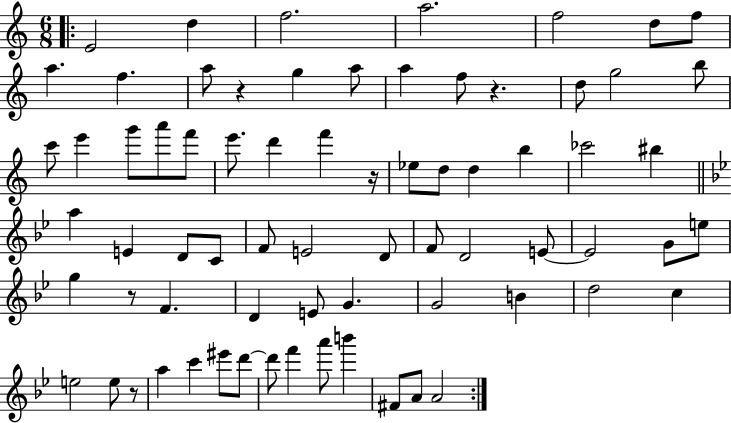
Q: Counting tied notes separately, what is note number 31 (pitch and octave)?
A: B#5